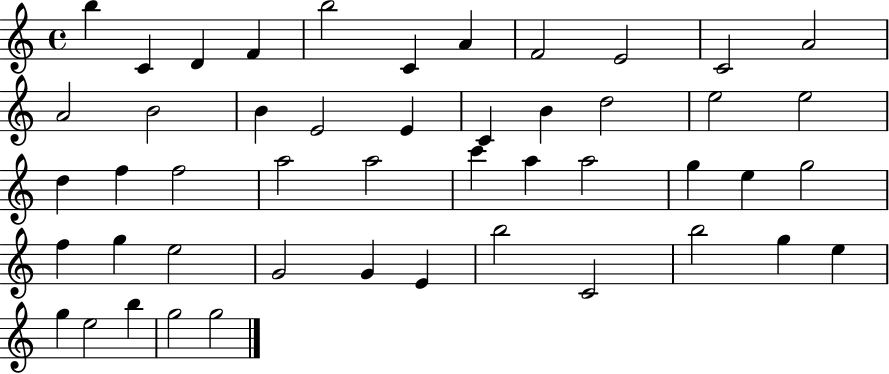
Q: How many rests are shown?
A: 0